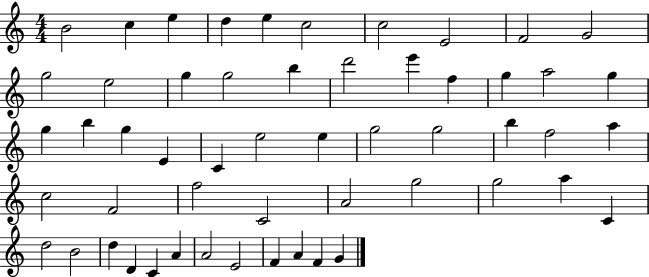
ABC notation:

X:1
T:
M:4/4
L:1/8
K:C
B4 c2 e2 | d2 e2 c4 | c4 E4 | F4 G4 |
g4 e4 | g2 g4 b2 | d'4 e'2 f2 | g2 a4 g2 |
g2 b2 g2 E2 | C2 e4 e2 | g4 g4 | b2 f4 a2 |
c4 F4 | f4 C4 | A4 g4 | g4 a2 C2 |
d4 B4 | d2 D2 C2 A2 | A4 E4 | F2 A2 F2 G2 |]